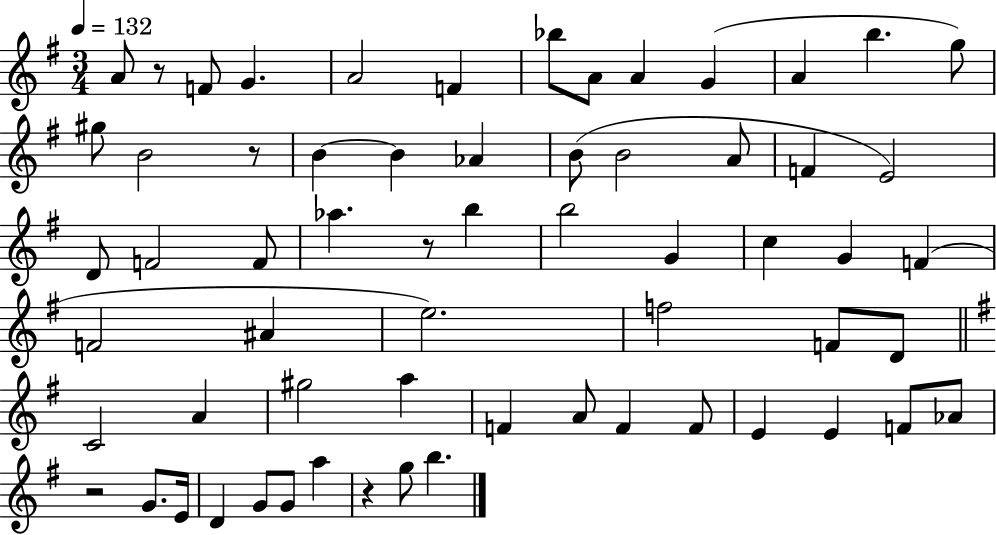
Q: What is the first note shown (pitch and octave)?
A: A4